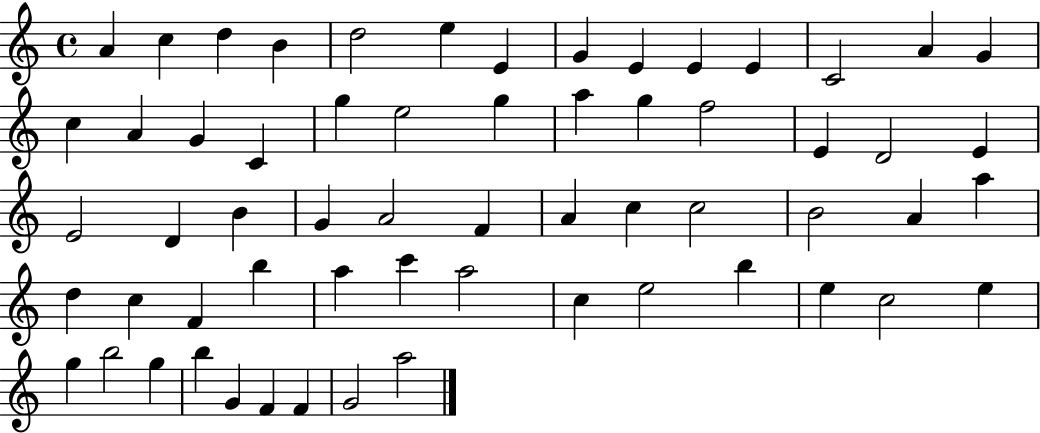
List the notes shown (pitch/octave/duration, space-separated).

A4/q C5/q D5/q B4/q D5/h E5/q E4/q G4/q E4/q E4/q E4/q C4/h A4/q G4/q C5/q A4/q G4/q C4/q G5/q E5/h G5/q A5/q G5/q F5/h E4/q D4/h E4/q E4/h D4/q B4/q G4/q A4/h F4/q A4/q C5/q C5/h B4/h A4/q A5/q D5/q C5/q F4/q B5/q A5/q C6/q A5/h C5/q E5/h B5/q E5/q C5/h E5/q G5/q B5/h G5/q B5/q G4/q F4/q F4/q G4/h A5/h